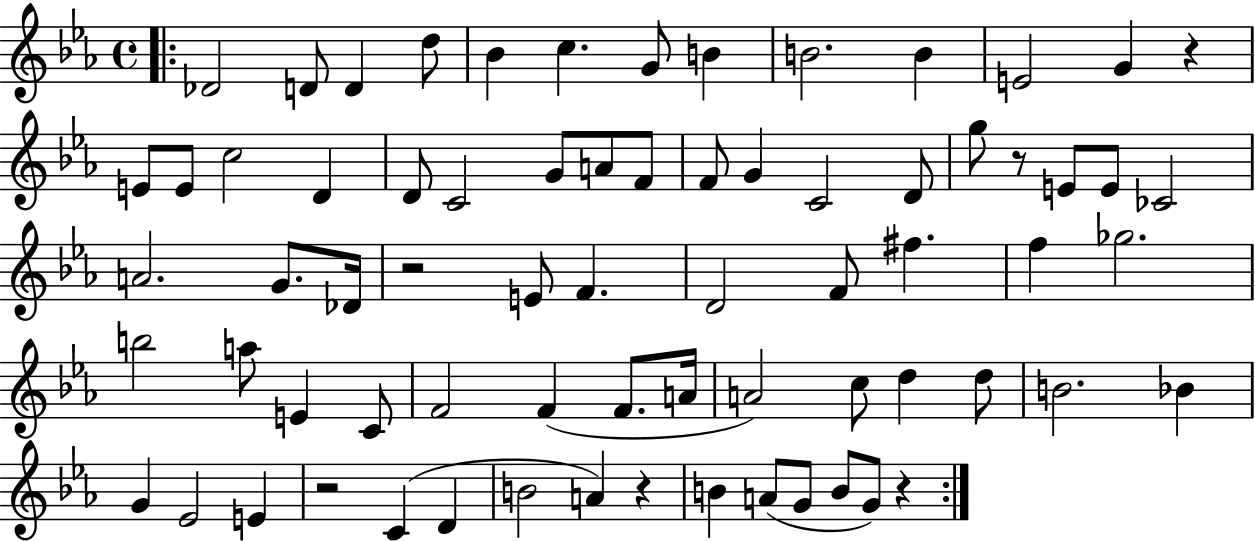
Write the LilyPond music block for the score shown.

{
  \clef treble
  \time 4/4
  \defaultTimeSignature
  \key ees \major
  \repeat volta 2 { \bar ".|:" des'2 d'8 d'4 d''8 | bes'4 c''4. g'8 b'4 | b'2. b'4 | e'2 g'4 r4 | \break e'8 e'8 c''2 d'4 | d'8 c'2 g'8 a'8 f'8 | f'8 g'4 c'2 d'8 | g''8 r8 e'8 e'8 ces'2 | \break a'2. g'8. des'16 | r2 e'8 f'4. | d'2 f'8 fis''4. | f''4 ges''2. | \break b''2 a''8 e'4 c'8 | f'2 f'4( f'8. a'16 | a'2) c''8 d''4 d''8 | b'2. bes'4 | \break g'4 ees'2 e'4 | r2 c'4( d'4 | b'2 a'4) r4 | b'4 a'8( g'8 b'8 g'8) r4 | \break }
}